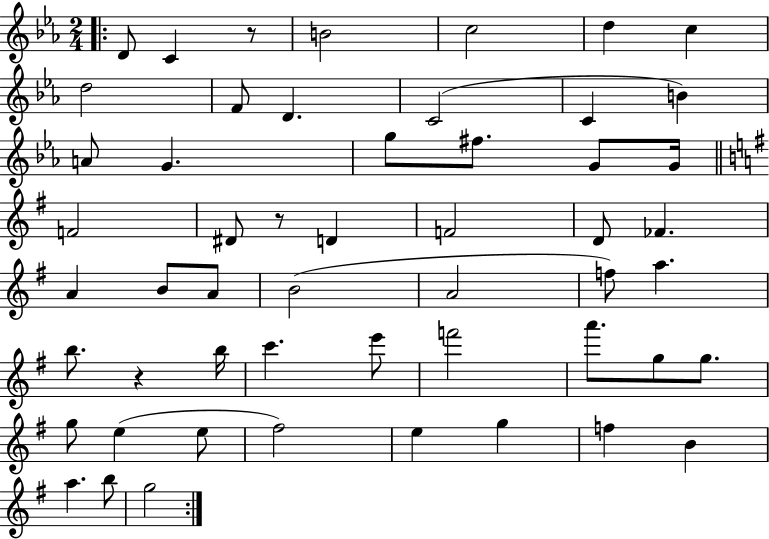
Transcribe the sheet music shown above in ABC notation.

X:1
T:
M:2/4
L:1/8
K:Eb
|: D C2 z | =B4 | c4 | d2 c2 |
d4 | F D3 | (C4 | C2 =B2) |
=A G3 | g ^f3/2 G G/2 ||
K:G
=F4 | ^D z =D2 | =F4 | D _F3 |
A2 B A | (B4 | A4 | =f) a3 |
b3/2 z2 b/2 | c'3 e' | =f'4 | a'3/2 g g3/2 |
g (e2 e | f4) | e2 g2 | =f2 B2 |
a3 b | g4 :|